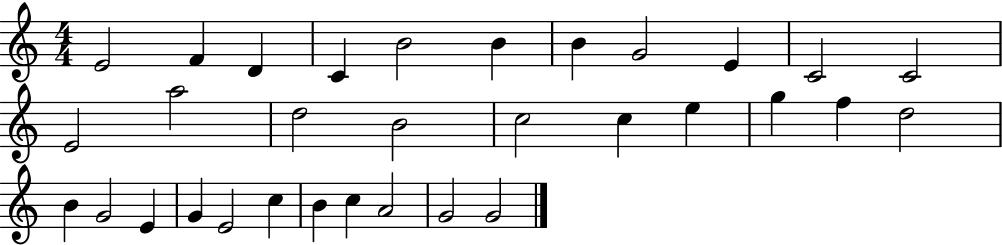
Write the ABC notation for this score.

X:1
T:
M:4/4
L:1/8
K:C
E4 F2 D2 | C2 B4 B2 | B2 G4 E2 | C4 C4 |
E4 a4 | d4 B4 | c4 c2 e2 | g2 f2 d4 |
B2 G4 E2 | G2 E4 c2 | B2 c2 A4 | G4 G4 |]